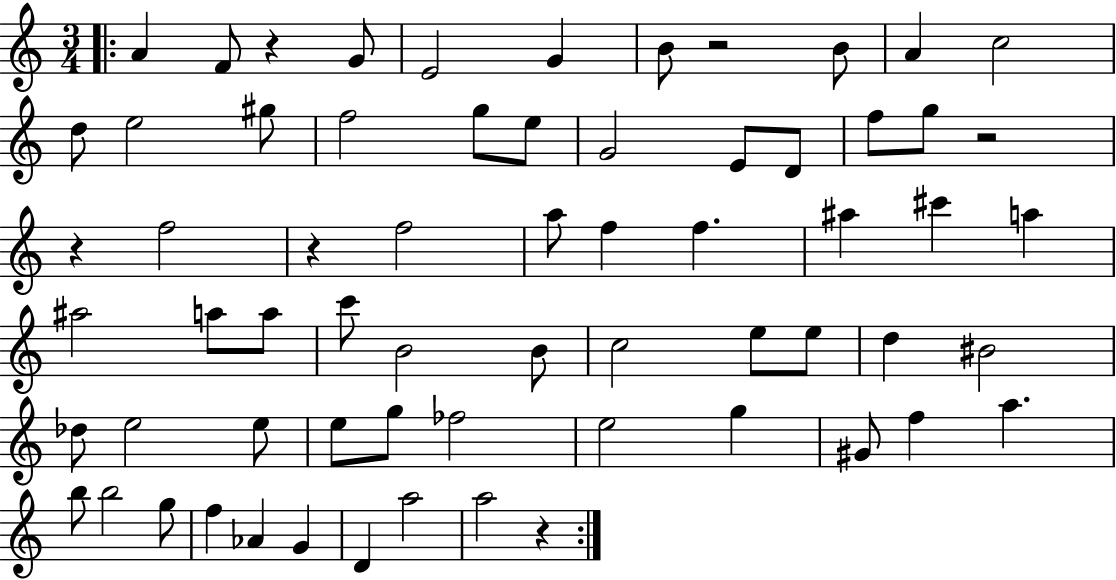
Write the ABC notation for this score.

X:1
T:
M:3/4
L:1/8
K:C
|: A2 F z2 G | E4 G2 | B z4 B | A2 c4 |
d e4 ^g | f4 g e | G4 E D | f g z4 |
z2 f4 | z2 f4 | a f2 f3 | ^a2 ^c'2 =a2 |
^a4 =a =a | c' B4 B | c4 e e | d2 ^B4 |
_d e4 e | e g _f4 | e4 g2 | ^G f2 a3 |
b b4 g | f2 _A2 G2 | D2 a4 | a4 z2 :|